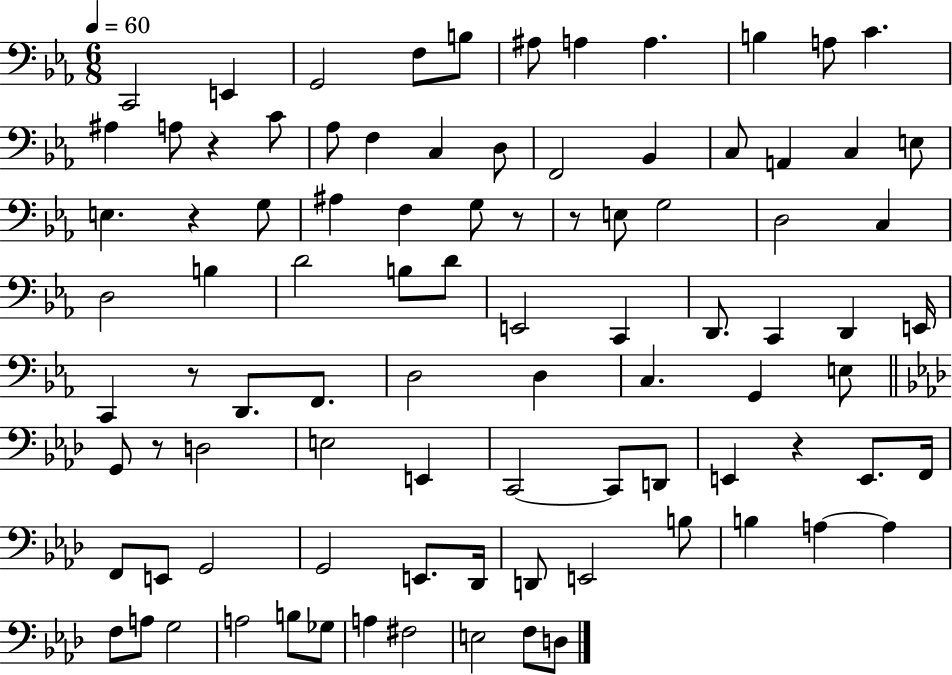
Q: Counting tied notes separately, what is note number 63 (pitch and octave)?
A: F2